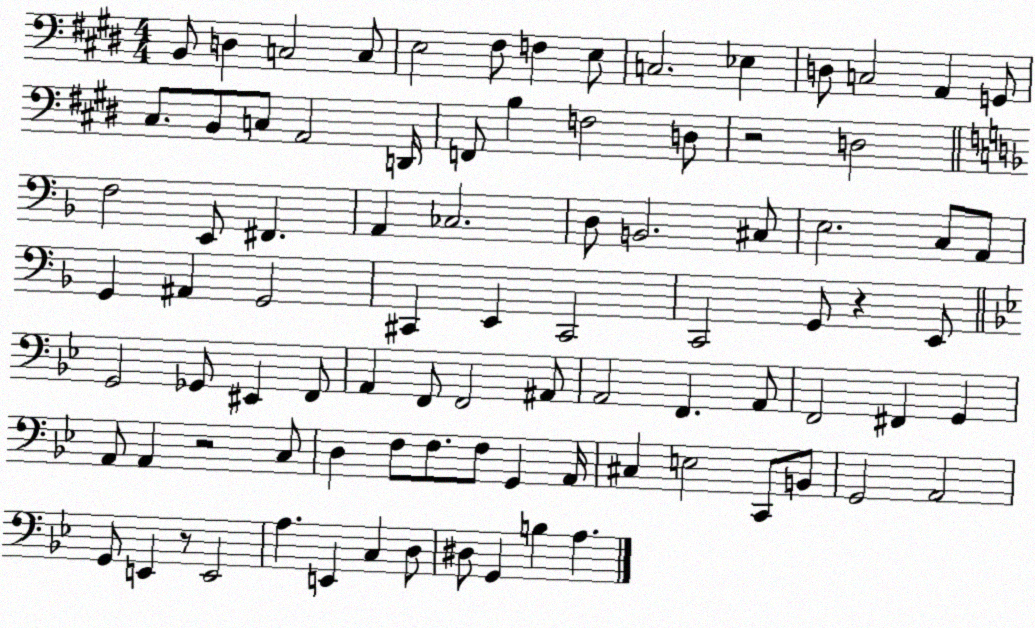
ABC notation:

X:1
T:
M:4/4
L:1/8
K:E clef=bass
B,, =D,2 =C,4 =C, | E,4 F, =F,2 E, | =C,6 _E,2 | =D, =C,4 A,,2 =G,, |
C,3/2 B,, =C, A,,4 =D,,/2 | =F,, B,2 =F,4 =D, | z4 =D,4 ||
K:F clef=bass
F,4 E,, ^F,,3 | A,,2 _C,6 | D, =B,,6 ^C, | E,6 C, A,, |
G,,2 ^A,,2 G,,4 | ^C,,2 E,,2 ^C,,4 | C,,4 G,, z2 E,, ||
K:Bb clef=bass
G,,4 _G,, ^E,,2 F,, | A,,2 F,, F,,4 ^A,, | A,,4 F,,3 A,, | F,,4 ^F,,2 G,,2 |
A,, A,,2 z4 C, | D,2 F, F,3/2 F, G,,2 A,,/2 | ^C,2 =E,4 =C,, =B,, | G,,4 A,,4 |
G,, =E,,2 z =E,,4 | A,3 =E,,2 C,2 D, | ^D, G,,2 =B,2 A,3 |]